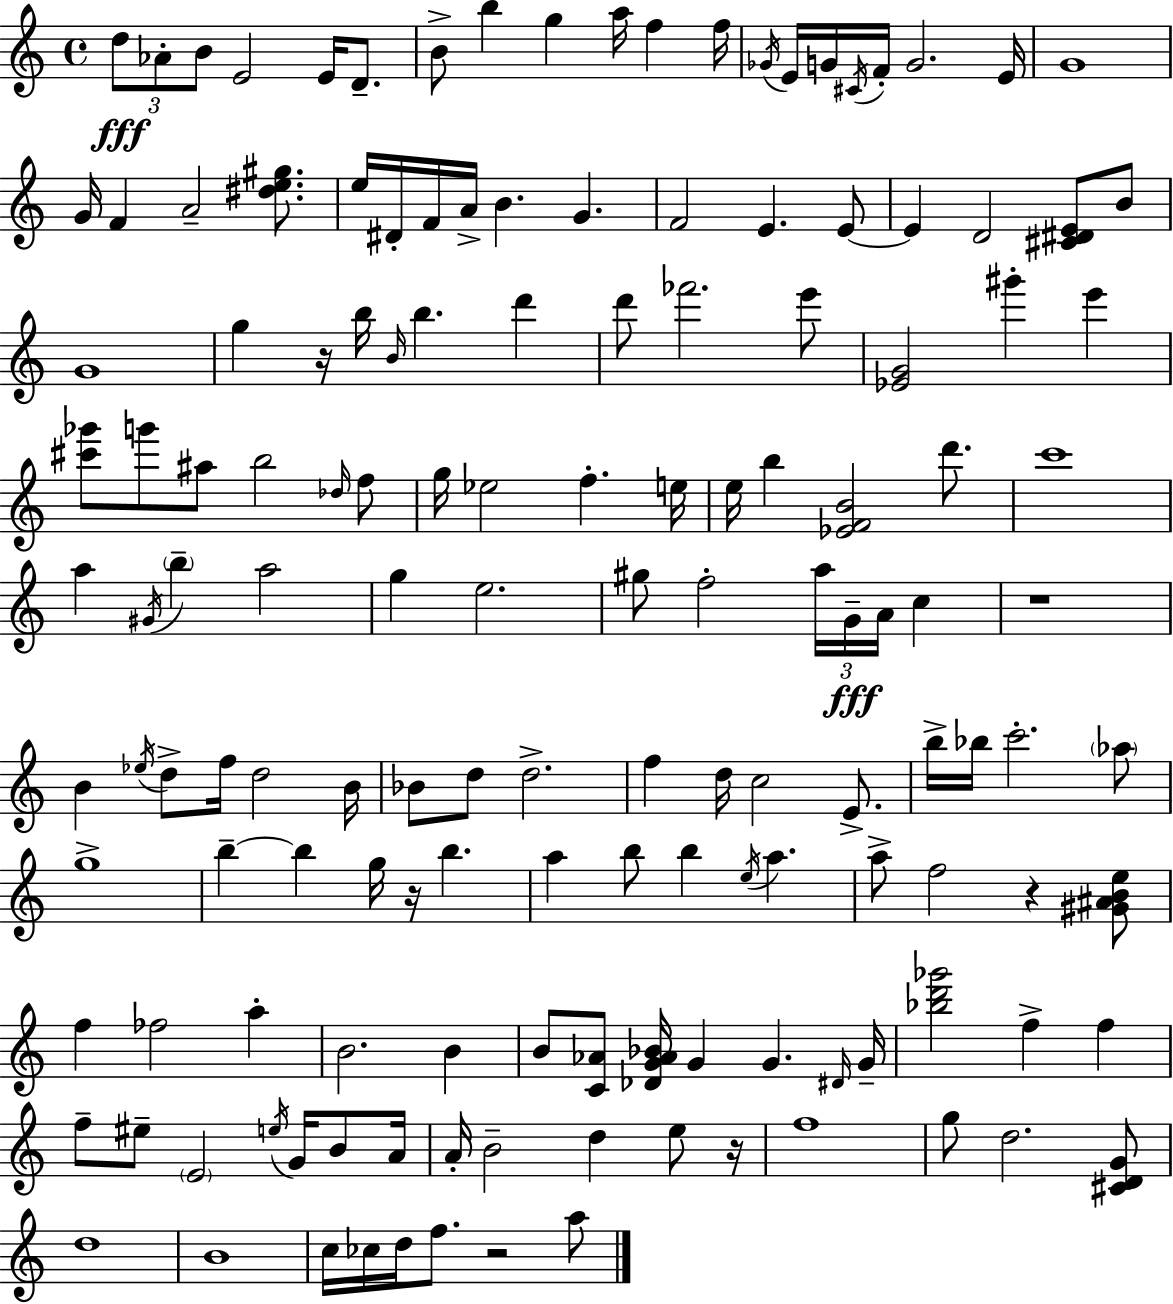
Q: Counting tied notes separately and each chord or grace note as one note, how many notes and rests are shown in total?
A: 149